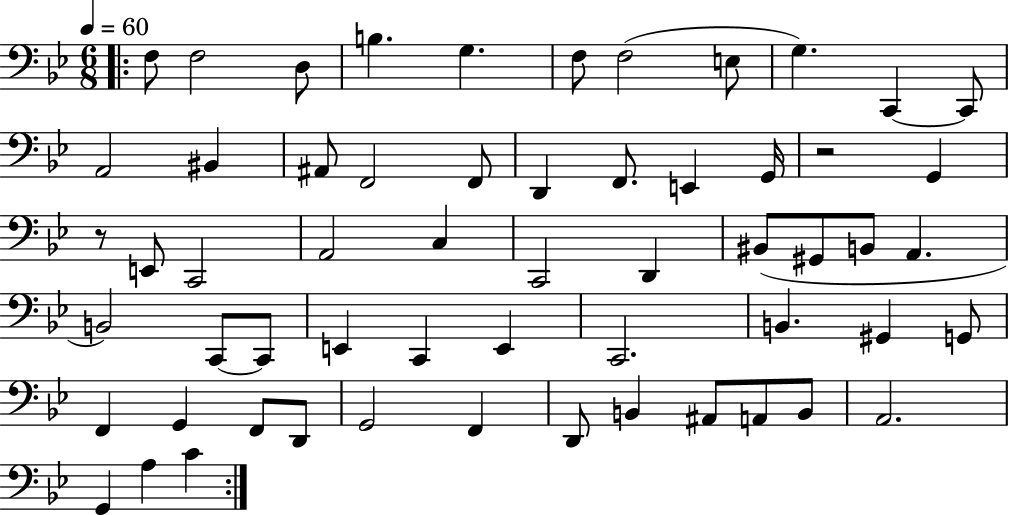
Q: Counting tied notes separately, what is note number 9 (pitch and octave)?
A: G3